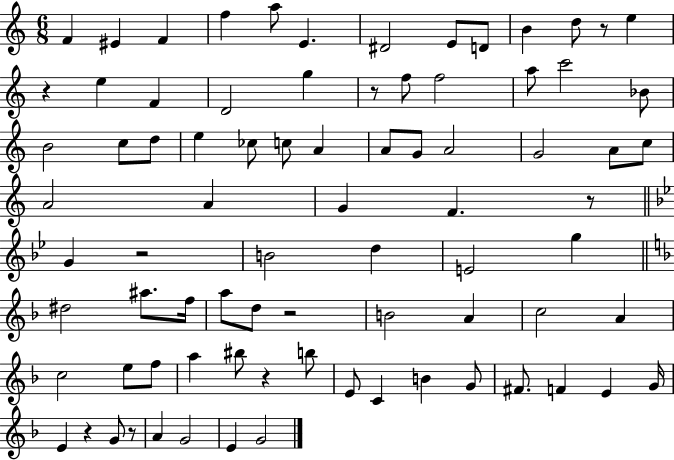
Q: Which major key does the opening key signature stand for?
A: C major